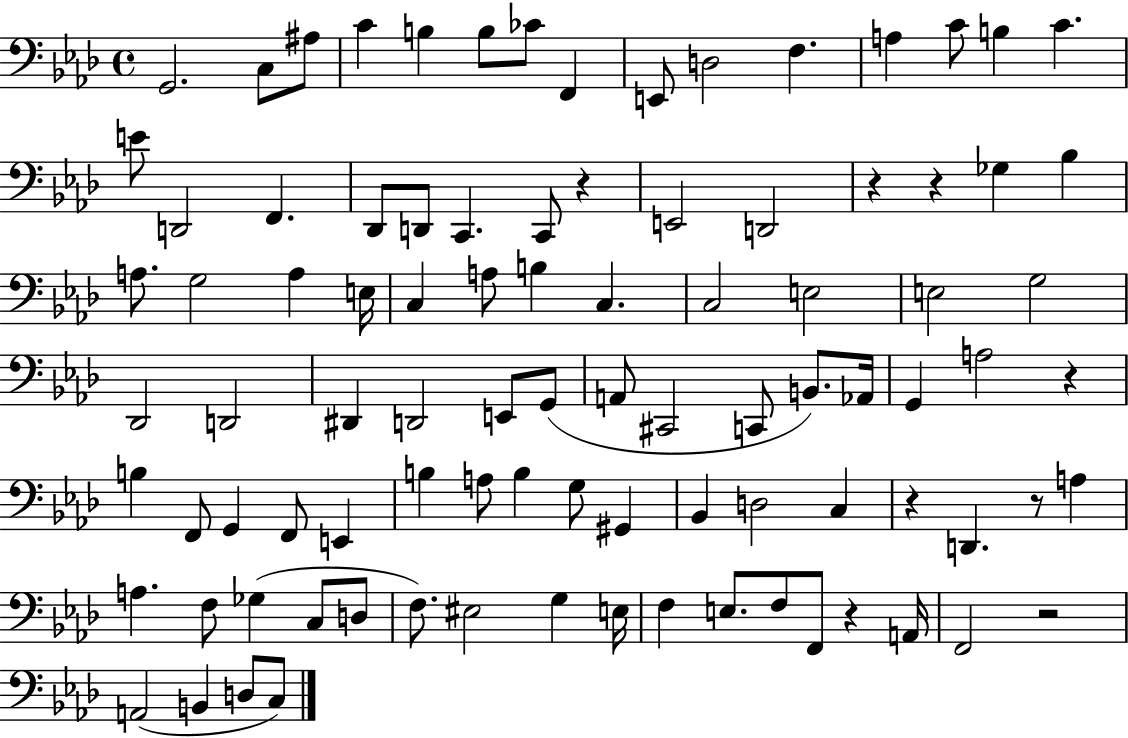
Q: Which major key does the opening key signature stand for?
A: Ab major